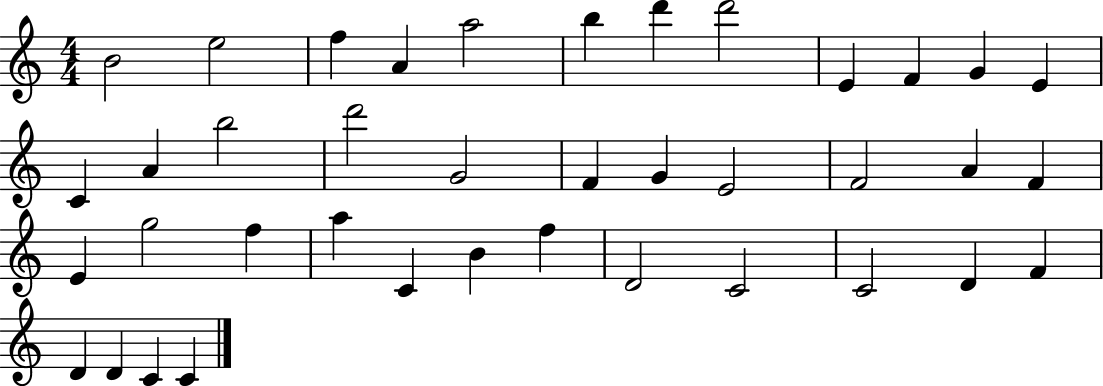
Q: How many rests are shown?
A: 0